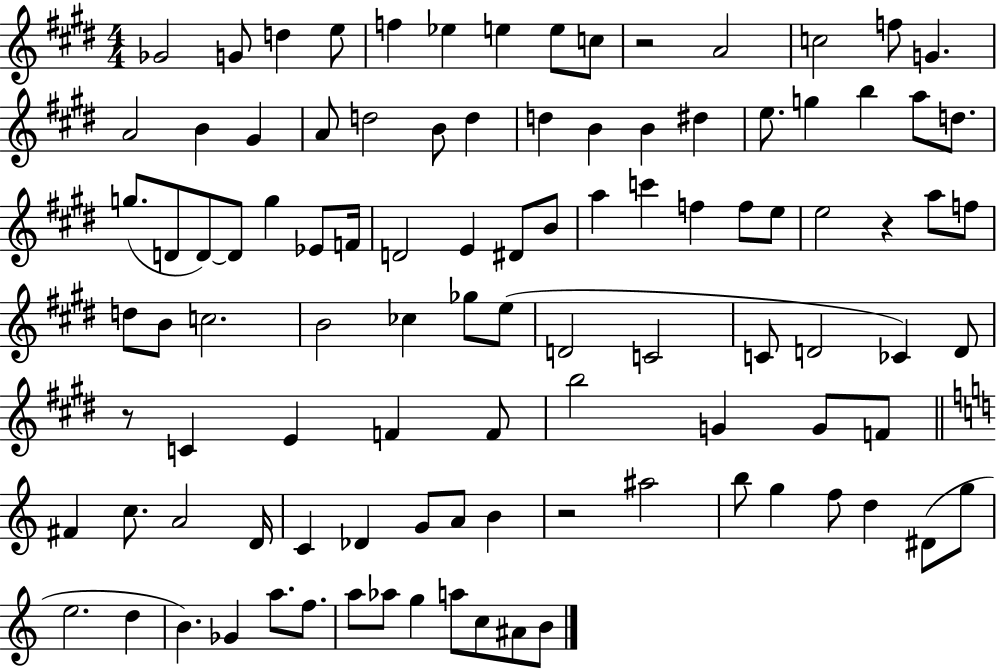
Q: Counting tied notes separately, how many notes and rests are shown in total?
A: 102